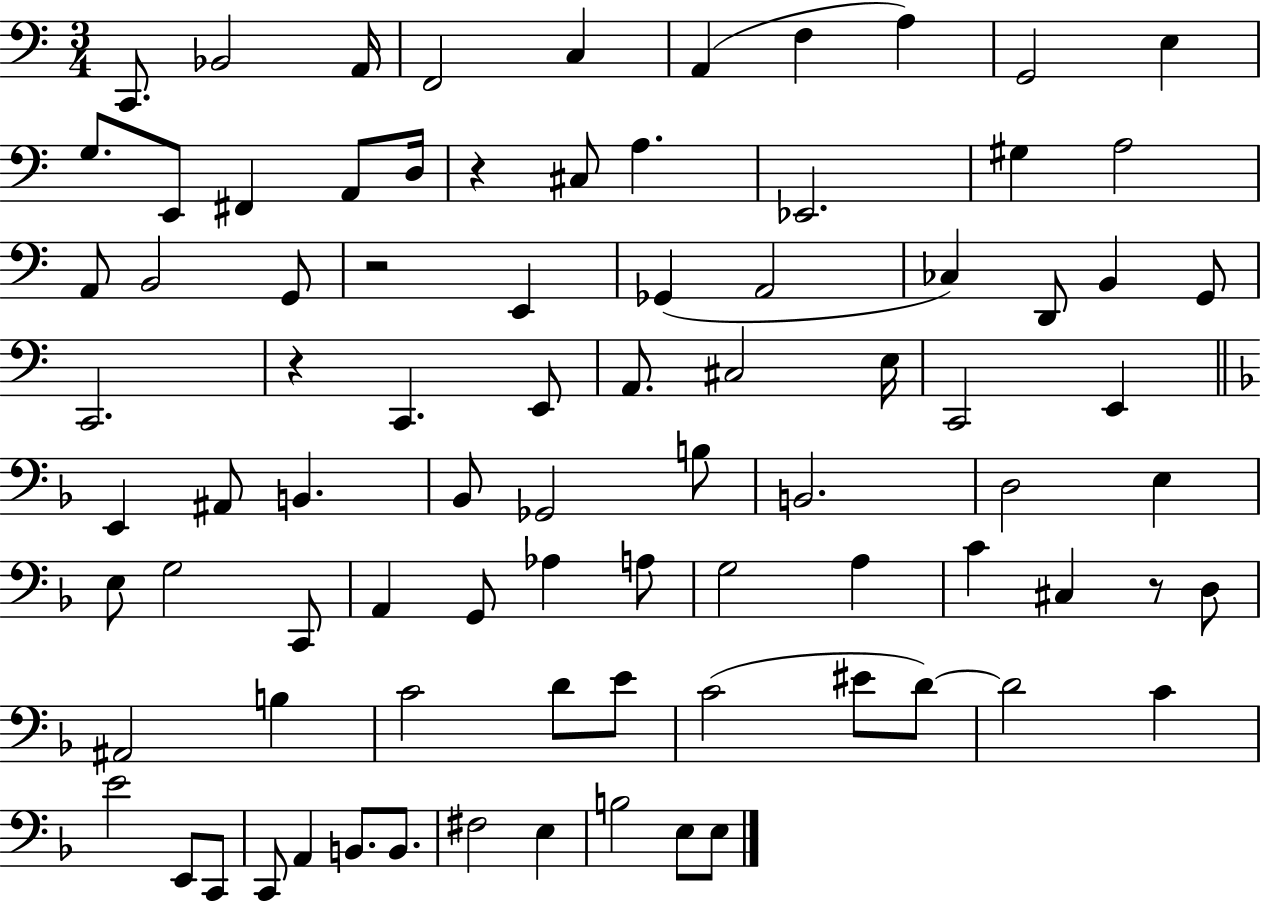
C2/e. Bb2/h A2/s F2/h C3/q A2/q F3/q A3/q G2/h E3/q G3/e. E2/e F#2/q A2/e D3/s R/q C#3/e A3/q. Eb2/h. G#3/q A3/h A2/e B2/h G2/e R/h E2/q Gb2/q A2/h Cb3/q D2/e B2/q G2/e C2/h. R/q C2/q. E2/e A2/e. C#3/h E3/s C2/h E2/q E2/q A#2/e B2/q. Bb2/e Gb2/h B3/e B2/h. D3/h E3/q E3/e G3/h C2/e A2/q G2/e Ab3/q A3/e G3/h A3/q C4/q C#3/q R/e D3/e A#2/h B3/q C4/h D4/e E4/e C4/h E#4/e D4/e D4/h C4/q E4/h E2/e C2/e C2/e A2/q B2/e. B2/e. F#3/h E3/q B3/h E3/e E3/e